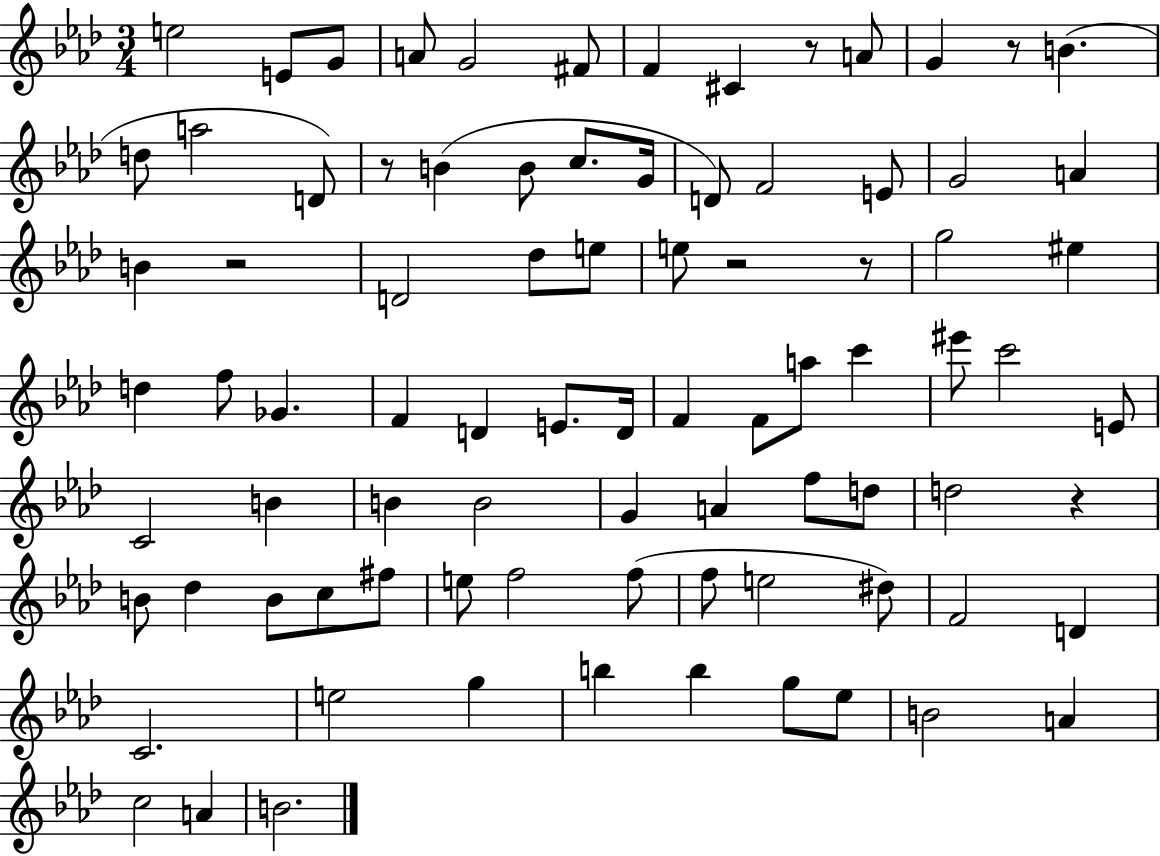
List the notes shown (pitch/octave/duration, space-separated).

E5/h E4/e G4/e A4/e G4/h F#4/e F4/q C#4/q R/e A4/e G4/q R/e B4/q. D5/e A5/h D4/e R/e B4/q B4/e C5/e. G4/s D4/e F4/h E4/e G4/h A4/q B4/q R/h D4/h Db5/e E5/e E5/e R/h R/e G5/h E#5/q D5/q F5/e Gb4/q. F4/q D4/q E4/e. D4/s F4/q F4/e A5/e C6/q E#6/e C6/h E4/e C4/h B4/q B4/q B4/h G4/q A4/q F5/e D5/e D5/h R/q B4/e Db5/q B4/e C5/e F#5/e E5/e F5/h F5/e F5/e E5/h D#5/e F4/h D4/q C4/h. E5/h G5/q B5/q B5/q G5/e Eb5/e B4/h A4/q C5/h A4/q B4/h.